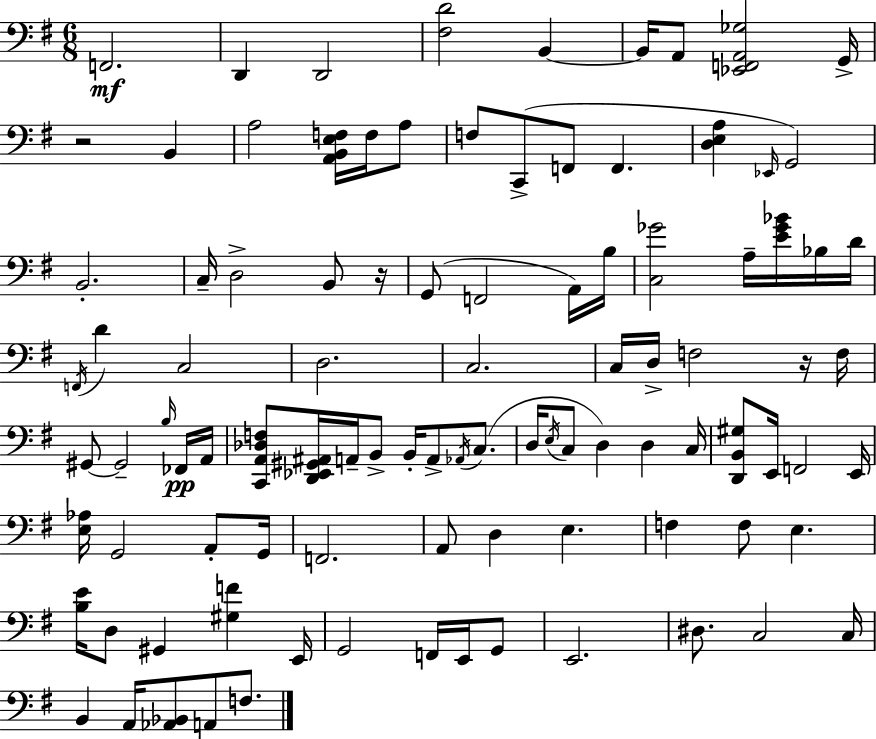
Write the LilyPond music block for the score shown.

{
  \clef bass
  \numericTimeSignature
  \time 6/8
  \key e \minor
  f,2.\mf | d,4 d,2 | <fis d'>2 b,4~ | b,16 a,8 <ees, f, a, ges>2 g,16-> | \break r2 b,4 | a2 <a, b, e f>16 f16 a8 | f8 c,8->( f,8 f,4. | <d e a>4 \grace { ees,16 }) g,2 | \break b,2.-. | c16-- d2-> b,8 r16 | g,8( f,2 a,16) b16 | <c ges'>2 a16-- <e' ges' bes'>16 bes16 d'16 | \break \acciaccatura { f,16 } d'4 c2 | d2. | c2. | c16 d16-> f2 r16 f16 | \break gis,8~ gis,2-- \grace { b16 } fes,16\pp a,16 | <c, a, des f>8 <d, ees, gis, ais,>16 a,16-- b,8-> b,16-. a,8-> \acciaccatura { aes,16 }( c8. | d16 \acciaccatura { e16 } c8 d4) d4 c16 | <d, b, gis>8 e,16 f,2 e,16 | \break <e aes>16 g,2 a,8-. g,16 | f,2. | a,8 d4 e4. | f4 f8 e4. | \break <b e'>16 d8 gis,4 <gis f'>4 e,16 | g,2 f,16 e,16 g,8 | e,2. | dis8. c2 c16 | \break b,4 a,16 <aes, bes,>8 a,8 f8. | \bar "|."
}